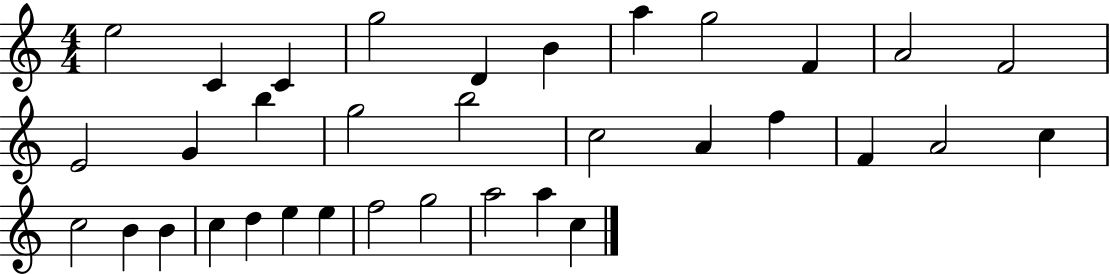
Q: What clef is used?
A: treble